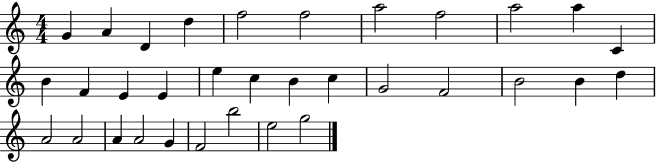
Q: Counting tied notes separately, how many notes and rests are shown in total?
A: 33